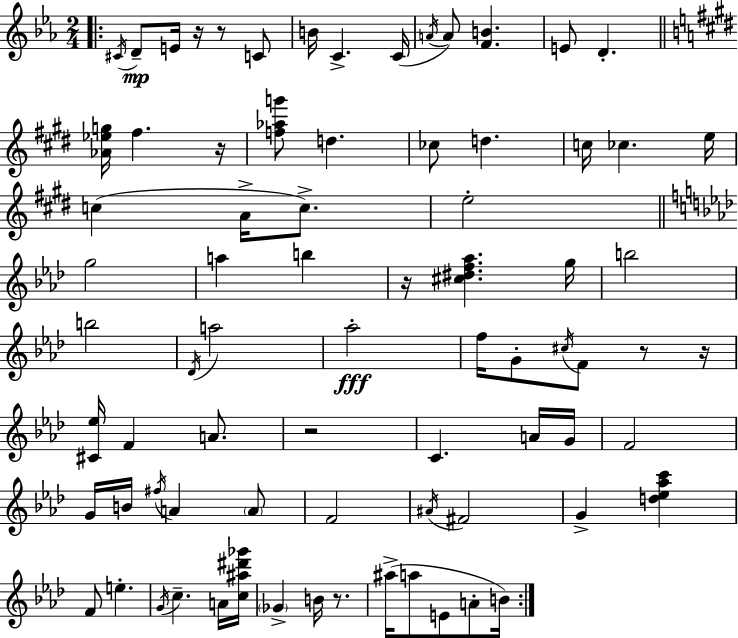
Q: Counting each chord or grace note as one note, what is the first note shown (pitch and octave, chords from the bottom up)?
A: C#4